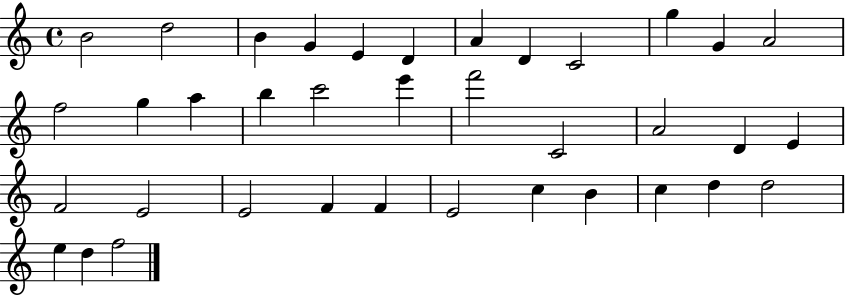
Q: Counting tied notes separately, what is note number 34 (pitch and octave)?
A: D5